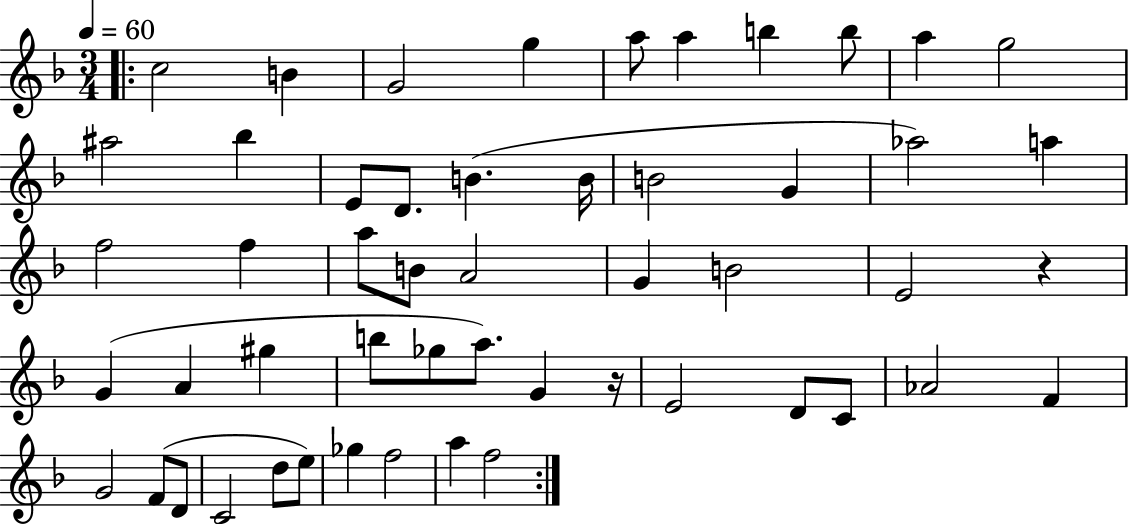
{
  \clef treble
  \numericTimeSignature
  \time 3/4
  \key f \major
  \tempo 4 = 60
  \repeat volta 2 { \bar ".|:" c''2 b'4 | g'2 g''4 | a''8 a''4 b''4 b''8 | a''4 g''2 | \break ais''2 bes''4 | e'8 d'8. b'4.( b'16 | b'2 g'4 | aes''2) a''4 | \break f''2 f''4 | a''8 b'8 a'2 | g'4 b'2 | e'2 r4 | \break g'4( a'4 gis''4 | b''8 ges''8 a''8.) g'4 r16 | e'2 d'8 c'8 | aes'2 f'4 | \break g'2 f'8( d'8 | c'2 d''8 e''8) | ges''4 f''2 | a''4 f''2 | \break }
}